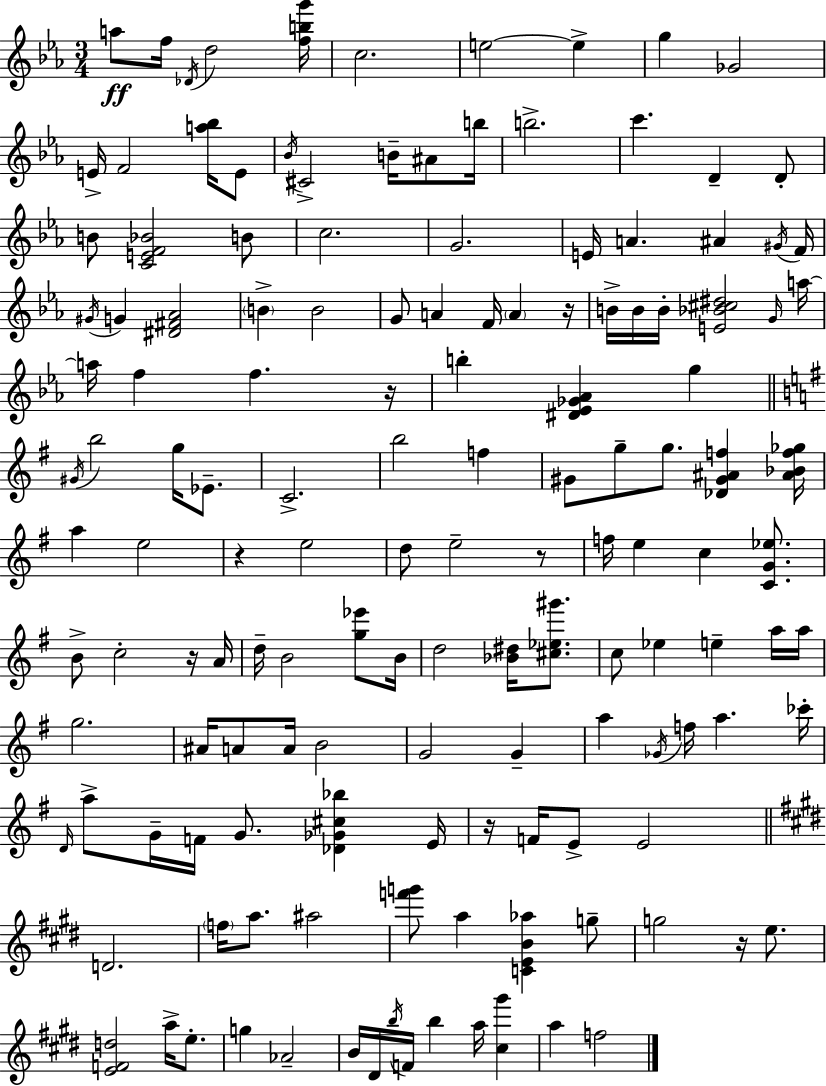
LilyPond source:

{
  \clef treble
  \numericTimeSignature
  \time 3/4
  \key c \minor
  a''8\ff f''16 \acciaccatura { des'16 } d''2 <f'' b'' g'''>16 | c''2. | e''2~ e''4-> | g''4 ges'2 | \break e'16-> f'2 <a'' bes''>16 e'8 | \acciaccatura { bes'16 } cis'2-> b'16-- ais'8 b''16 | b''2.-> | c'''4. d'4-- d'8-. | \break b'8 <c' e' f' bes'>2 b'8 | c''2. | g'2. | e'16 a'4. ais'4 \acciaccatura { gis'16 } f'16 | \break \acciaccatura { gis'16 } g'4 <dis' fis' aes'>2 | \parenthesize b'4-> b'2 | g'8 a'4 f'16 \parenthesize a'4 r16 | b'16-> b'16 b'16-. <e' bes' cis'' dis''>2 \grace { g'16 } a''16~ | \break a''16 f''4 f''4. r16 | b''4-. <dis' ees' ges' aes'>4 g''4 | \bar "||" \break \key e \minor \acciaccatura { gis'16 } b''2 g''16 ees'8.-- | c'2.-> | b''2 f''4 | gis'8 g''8-- g''8. <des' gis' ais' f''>4 <ais' bes' f'' ges''>16 | \break a''4 e''2 | r4 e''2 | d''8 e''2-- r8 | f''16 e''4 c''4 <c' g' ees''>8. | \break b'8-> c''2-. r16 a'16 | d''16-- b'2 <g'' ees'''>8 b'16 | d''2 <bes' dis''>16 <cis'' ees'' gis'''>8. | c''8 ees''4 e''4-- a''16 a''16 | \break g''2. | ais'16 a'8 a'16 b'2 | g'2 g'4-- | a''4 \acciaccatura { ges'16 } f''16 a''4. ces'''16-. | \break \grace { d'16 } a''8-> g'16-- f'16 g'8. <des' ges' cis'' bes''>4 e'16 | r16 f'16 e'8-> e'2 | \bar "||" \break \key e \major d'2. | \parenthesize f''16 a''8. ais''2 | <f''' g'''>8 a''4 <c' e' b' aes''>4 g''8-- | g''2 r16 e''8. | \break <e' f' d''>2 a''16-> e''8.-. | g''4 aes'2-- | b'16 dis'16 \acciaccatura { b''16 } f'16 b''4 a''16 <cis'' gis'''>4 | a''4 f''2 | \break \bar "|."
}